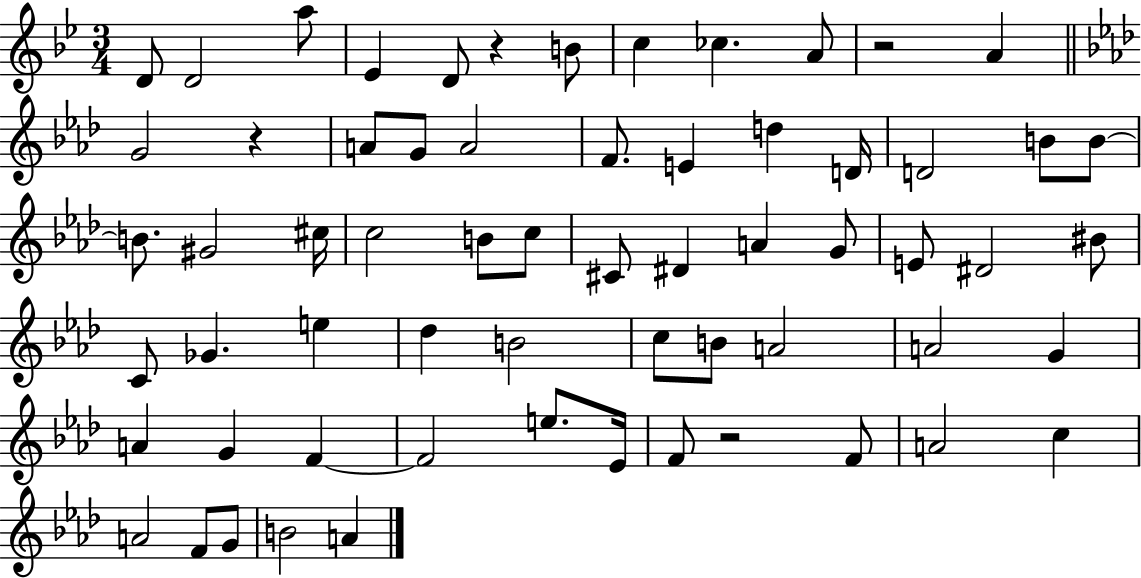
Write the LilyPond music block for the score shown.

{
  \clef treble
  \numericTimeSignature
  \time 3/4
  \key bes \major
  d'8 d'2 a''8 | ees'4 d'8 r4 b'8 | c''4 ces''4. a'8 | r2 a'4 | \break \bar "||" \break \key f \minor g'2 r4 | a'8 g'8 a'2 | f'8. e'4 d''4 d'16 | d'2 b'8 b'8~ | \break b'8. gis'2 cis''16 | c''2 b'8 c''8 | cis'8 dis'4 a'4 g'8 | e'8 dis'2 bis'8 | \break c'8 ges'4. e''4 | des''4 b'2 | c''8 b'8 a'2 | a'2 g'4 | \break a'4 g'4 f'4~ | f'2 e''8. ees'16 | f'8 r2 f'8 | a'2 c''4 | \break a'2 f'8 g'8 | b'2 a'4 | \bar "|."
}